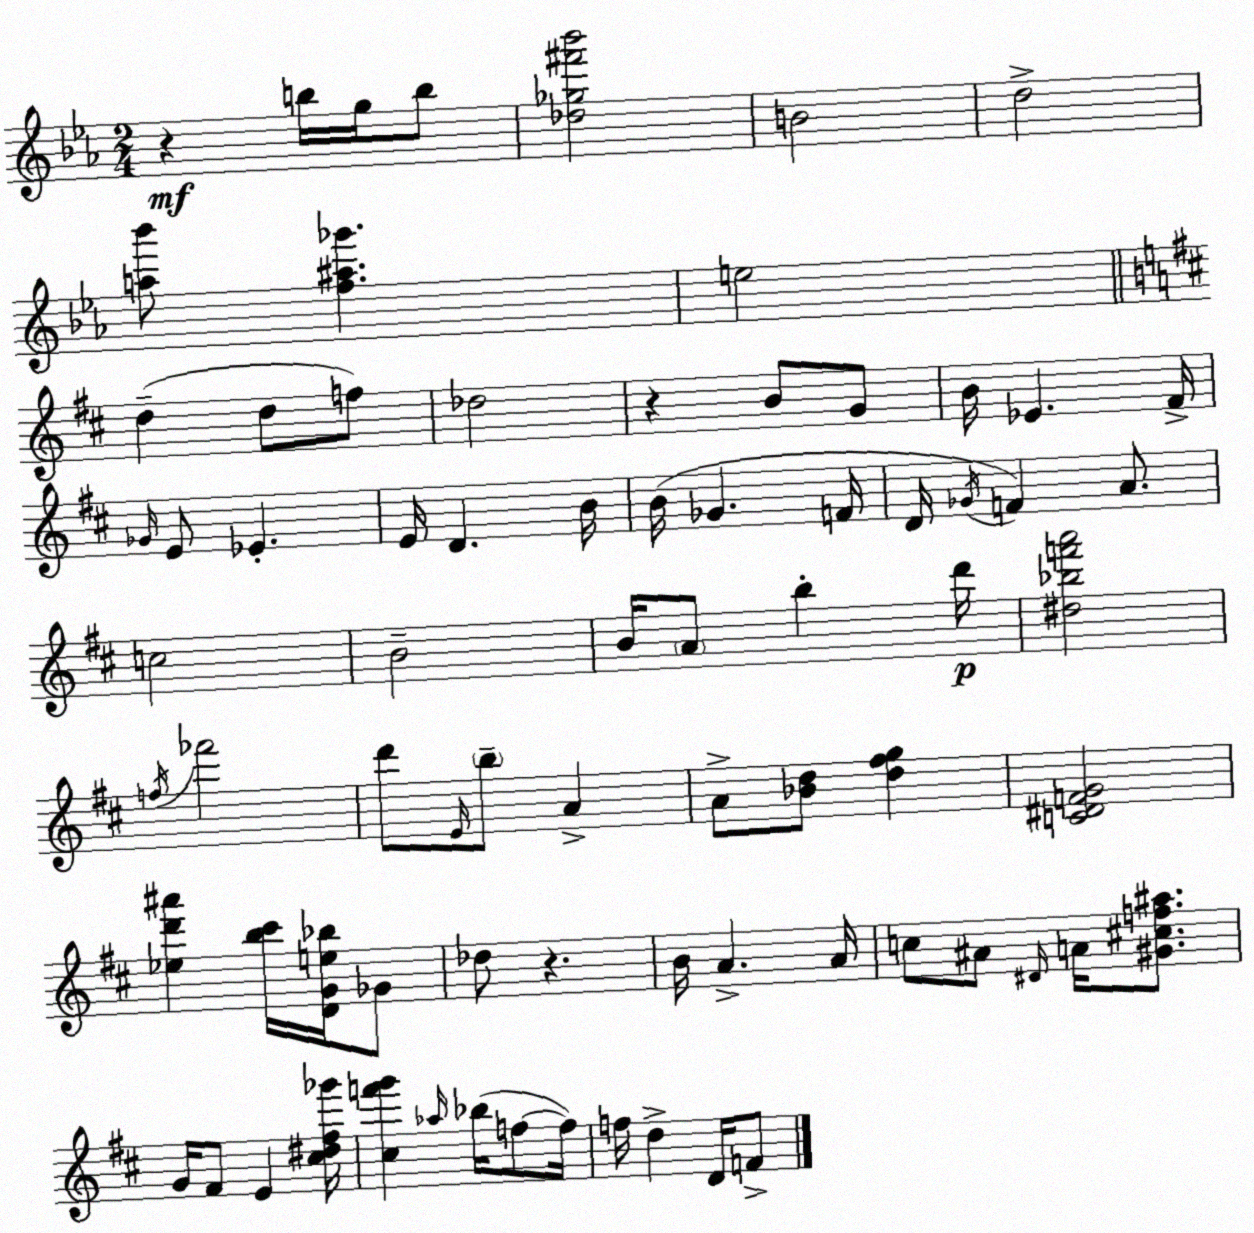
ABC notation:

X:1
T:
M:2/4
L:1/8
K:Cm
!mf!z2 =b/2 g/2 =b | [_d_g^f'b']4 | =B4 | !accent!d4 |
[=ab'] [f^a_g']3 | =e4 ||
K:Bm
(!tenuto!d2 d =f) | _d4 | z2 B G | B/2 _E3 !accent!F/2 |
{_G/2} E ._E3 | E/2 D3 B/2 | (B/2 _G3 =F/2 | D/2 {/_G/2} =F2) A3/2 |
=c4 | !tenuto!B4 | B/2 A .b2 !p!d'/2 | [^d_b=f'a']4 |
{/=f/2} _f'4 | d' {E/2} !tenuto!b !accent!A2 | !accent!A [_Bd] [dfg]2 | [=C^D=FG]4 |
[_ed'^a']2 [bc']/2 [DG=e_b]/2 _G | _d z3 | B/2 !accent!A3 A/2 | =c ^A {^D/2} =A/2 [^G^c=f^a]3/2 |
G/2 F E2 [c^df_g']/2 | [c=f'g']2 {_a/2} (_b/2 =f- =f/2) | =f/2 !accent!d2 D/2 !accent!=F |]